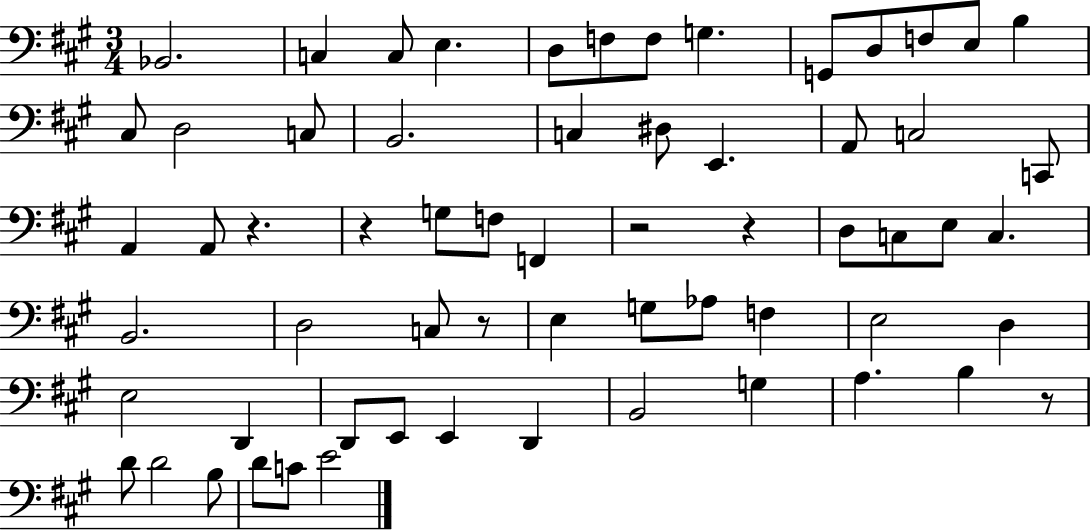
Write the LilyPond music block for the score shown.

{
  \clef bass
  \numericTimeSignature
  \time 3/4
  \key a \major
  bes,2. | c4 c8 e4. | d8 f8 f8 g4. | g,8 d8 f8 e8 b4 | \break cis8 d2 c8 | b,2. | c4 dis8 e,4. | a,8 c2 c,8 | \break a,4 a,8 r4. | r4 g8 f8 f,4 | r2 r4 | d8 c8 e8 c4. | \break b,2. | d2 c8 r8 | e4 g8 aes8 f4 | e2 d4 | \break e2 d,4 | d,8 e,8 e,4 d,4 | b,2 g4 | a4. b4 r8 | \break d'8 d'2 b8 | d'8 c'8 e'2 | \bar "|."
}